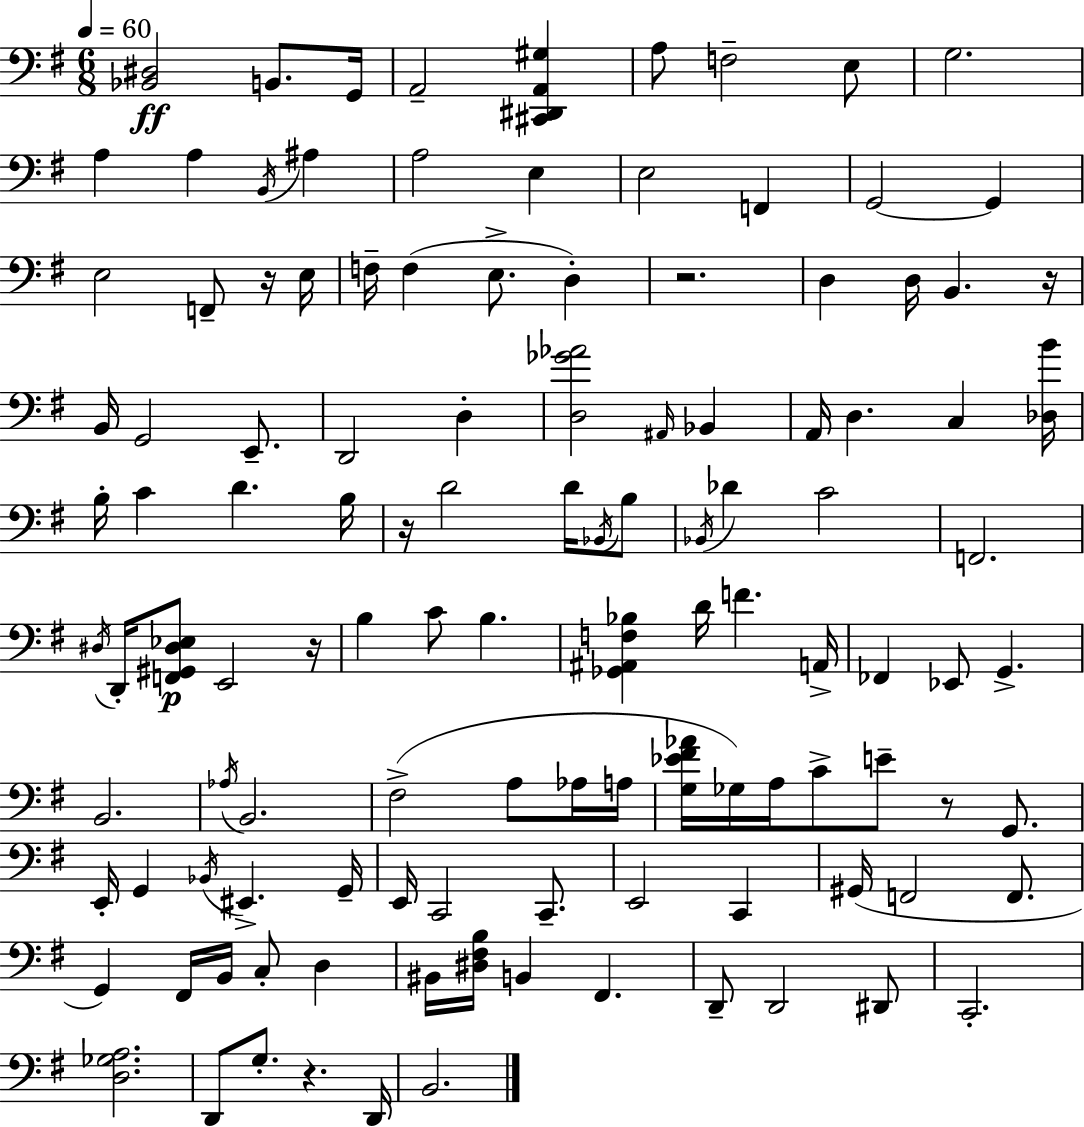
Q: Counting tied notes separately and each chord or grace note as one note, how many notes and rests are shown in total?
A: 118